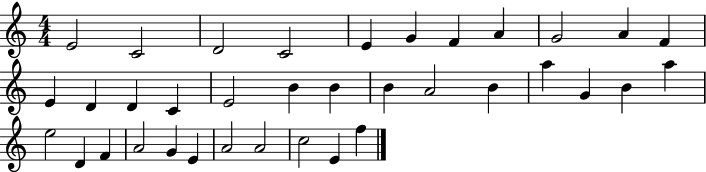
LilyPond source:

{
  \clef treble
  \numericTimeSignature
  \time 4/4
  \key c \major
  e'2 c'2 | d'2 c'2 | e'4 g'4 f'4 a'4 | g'2 a'4 f'4 | \break e'4 d'4 d'4 c'4 | e'2 b'4 b'4 | b'4 a'2 b'4 | a''4 g'4 b'4 a''4 | \break e''2 d'4 f'4 | a'2 g'4 e'4 | a'2 a'2 | c''2 e'4 f''4 | \break \bar "|."
}